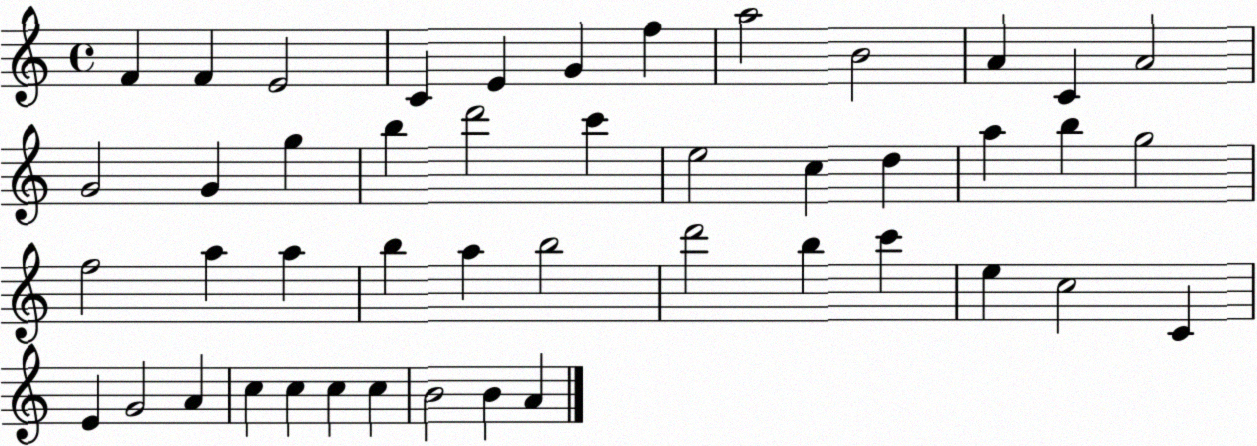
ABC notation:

X:1
T:
M:C
L:1/8
K:C
F2 F2 E4 | C2 E2 G2 f2 | a4 B4 | A2 C2 A4 |
G4 G2 g2 | b2 d'4 c'2 | e4 c2 d2 | a2 b2 g4 |
f4 a2 a2 | b2 a2 b4 | d'4 b2 c'2 | e2 c4 C2 |
E2 G4 A2 | c2 c2 c2 c2 | B4 B2 A2 |]